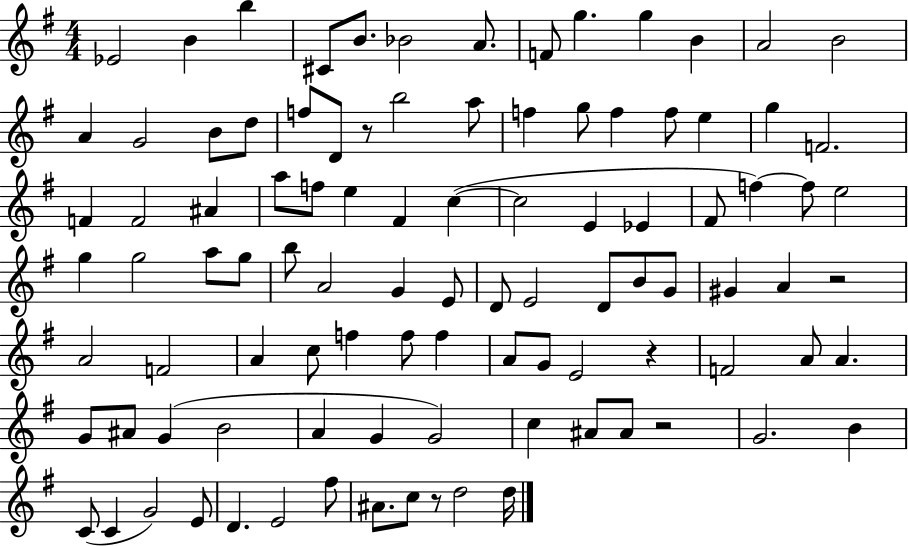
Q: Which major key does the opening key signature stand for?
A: G major